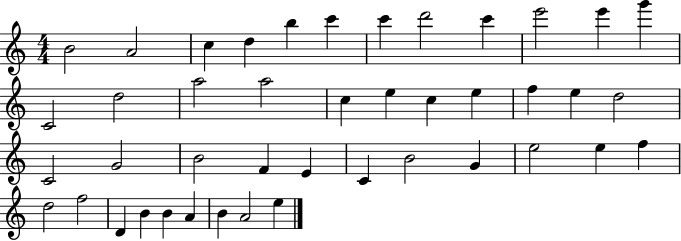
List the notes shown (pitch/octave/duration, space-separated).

B4/h A4/h C5/q D5/q B5/q C6/q C6/q D6/h C6/q E6/h E6/q G6/q C4/h D5/h A5/h A5/h C5/q E5/q C5/q E5/q F5/q E5/q D5/h C4/h G4/h B4/h F4/q E4/q C4/q B4/h G4/q E5/h E5/q F5/q D5/h F5/h D4/q B4/q B4/q A4/q B4/q A4/h E5/q